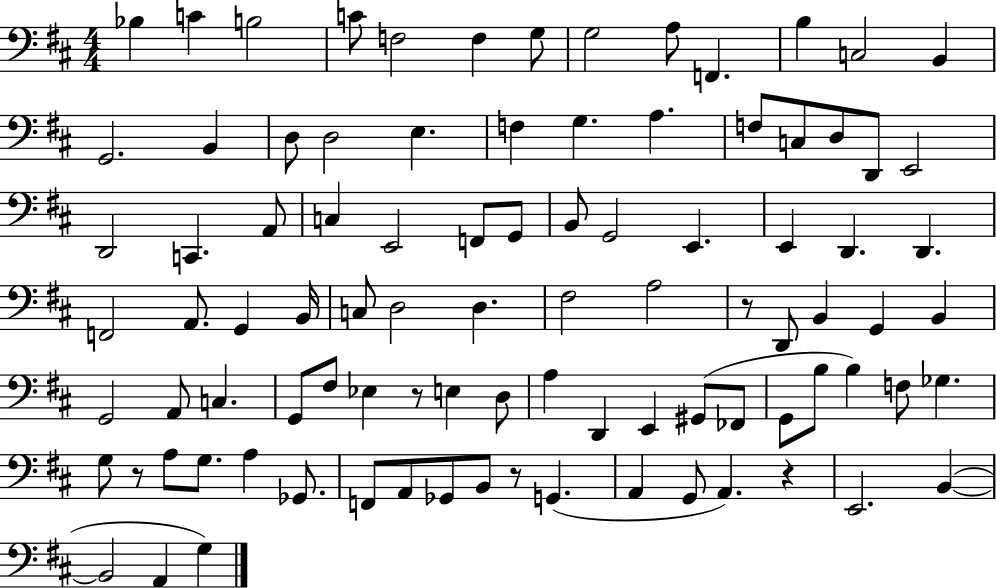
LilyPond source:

{
  \clef bass
  \numericTimeSignature
  \time 4/4
  \key d \major
  bes4 c'4 b2 | c'8 f2 f4 g8 | g2 a8 f,4. | b4 c2 b,4 | \break g,2. b,4 | d8 d2 e4. | f4 g4. a4. | f8 c8 d8 d,8 e,2 | \break d,2 c,4. a,8 | c4 e,2 f,8 g,8 | b,8 g,2 e,4. | e,4 d,4. d,4. | \break f,2 a,8. g,4 b,16 | c8 d2 d4. | fis2 a2 | r8 d,8 b,4 g,4 b,4 | \break g,2 a,8 c4. | g,8 fis8 ees4 r8 e4 d8 | a4 d,4 e,4 gis,8( fes,8 | g,8 b8 b4) f8 ges4. | \break g8 r8 a8 g8. a4 ges,8. | f,8 a,8 ges,8 b,8 r8 g,4.( | a,4 g,8 a,4.) r4 | e,2. b,4~( | \break b,2 a,4 g4) | \bar "|."
}